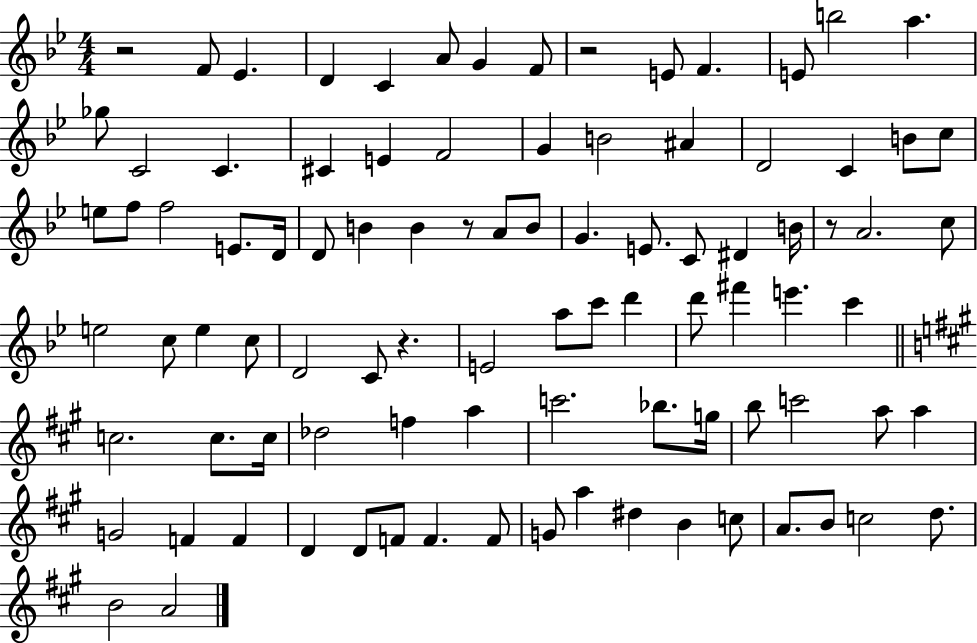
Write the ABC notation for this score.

X:1
T:
M:4/4
L:1/8
K:Bb
z4 F E3 | D2 C2 A G2 F | z4 =E F3 | =E =b4 a3 |
_g C4 C3 | ^C2 =E2 F4 | G2 =B4 ^A2 | D4 C2 =B c |
=e f f4 =E3/2 D/2 | D =B2 =B2 z A =B | G3 =E3/2 C ^D2 =B/2 | z A6 c |
=e4 c =e2 c | D4 C z3 | =E4 a c' d'2 | d' ^f'2 =e'3 c'2 ||
K:A
=c6 =c3/2 =c/2 | _d4 =f2 a2 | =c'6 _b3/2 =g/2 | b =c'4 a a2 |
=G4 =F2 =F2 | D2 D =F =F3 =F | =G a2 ^d2 B2 =c | A3/2 B =c4 d3/2 |
B4 A4 |]